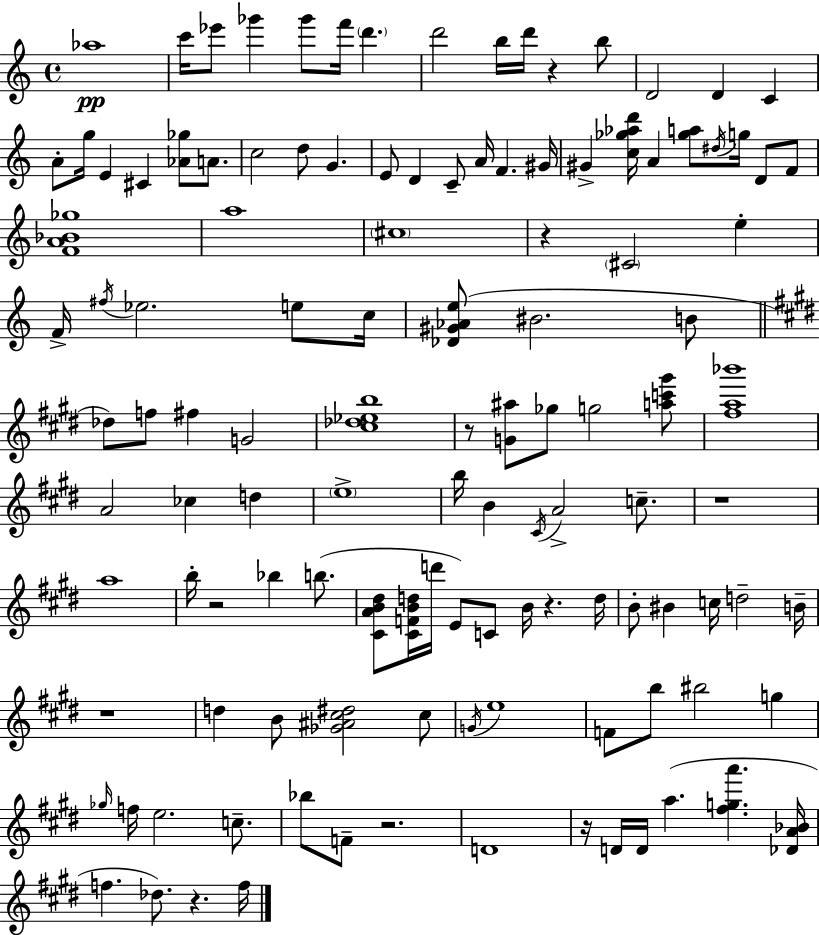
{
  \clef treble
  \time 4/4
  \defaultTimeSignature
  \key c \major
  aes''1\pp | c'''16 ees'''8 ges'''4 ges'''8 f'''16 \parenthesize d'''4. | d'''2 b''16 d'''16 r4 b''8 | d'2 d'4 c'4 | \break a'8-. g''16 e'4 cis'4 <aes' ges''>8 a'8. | c''2 d''8 g'4. | e'8 d'4 c'8-- a'16 f'4. gis'16 | gis'4-> <c'' ges'' aes'' d'''>16 a'4 <ges'' a''>8 \acciaccatura { dis''16 } g''16 d'8 f'8 | \break <f' a' bes' ges''>1 | a''1 | \parenthesize cis''1 | r4 \parenthesize cis'2 e''4-. | \break f'16-> \acciaccatura { fis''16 } ees''2. e''8 c''16 | <des' gis' aes' e''>8( bis'2. b'8 | \bar "||" \break \key e \major des''8) f''8 fis''4 g'2 | <cis'' des'' ees'' b''>1 | r8 <g' ais''>8 ges''8 g''2 <a'' c''' gis'''>8 | <fis'' a'' bes'''>1 | \break a'2 ces''4 d''4 | \parenthesize e''1-> | b''16 b'4 \acciaccatura { cis'16 } a'2-> c''8.-- | r1 | \break a''1 | b''16-. r2 bes''4 b''8.( | <cis' a' b' dis''>8 <cis' f' b' d''>16 d'''16 e'8) c'8 b'16 r4. d''16 | b'8-. bis'4 c''16 d''2-- b'16-- | \break r1 | d''4 b'8 <ges' ais' cis'' dis''>2 cis''8 | \acciaccatura { g'16 } e''1 | f'8 b''8 bis''2 g''4 | \break \grace { ges''16 } f''16 e''2. c''8.-- | bes''8 f'8-- r2. | d'1 | r16 d'16 d'16 a''4.( <fis'' g'' a'''>4. <des' a' bes'>16 | \break f''4. des''8.) r4. f''16 | \bar "|."
}